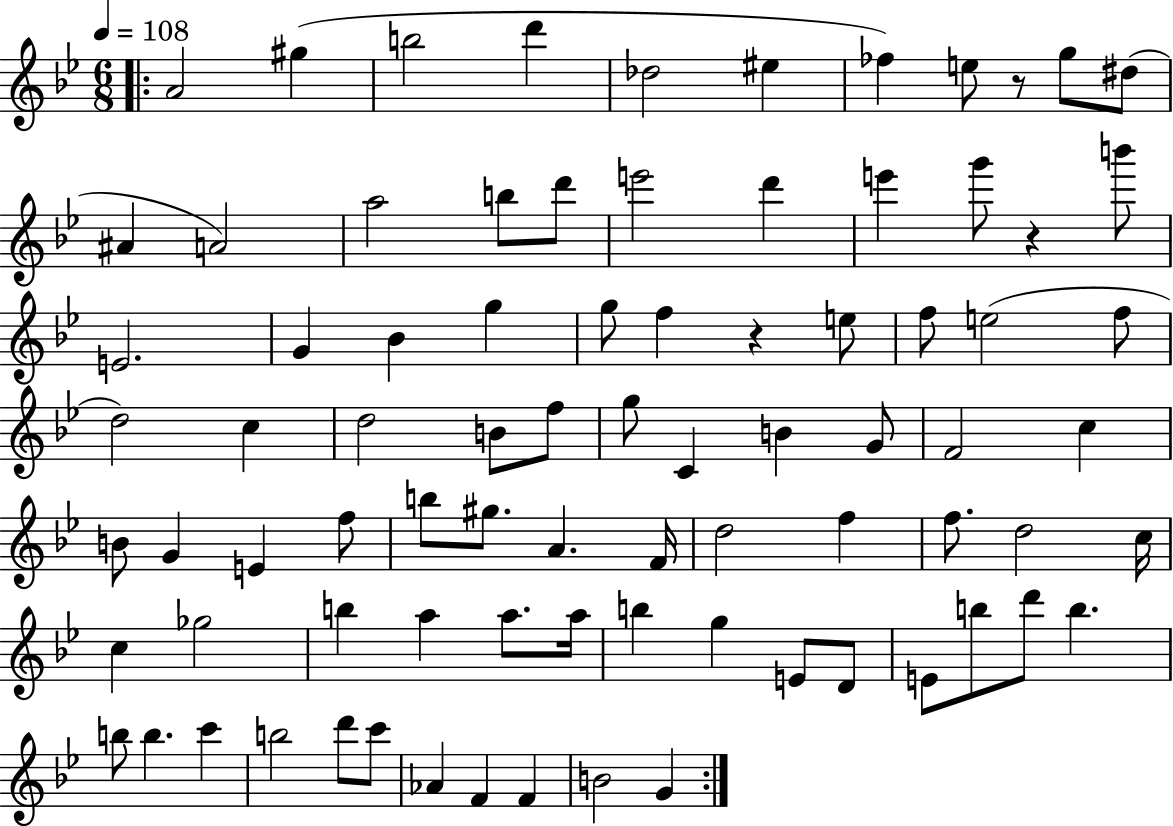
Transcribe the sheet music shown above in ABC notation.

X:1
T:
M:6/8
L:1/8
Q:1/4=108
K:Bb
|: A4 (^g2 | =b4 d'2 | _d4 ^e2 | _f2) =e z g (^d |
^A2 =A4) | a4 =b d' | =e'4 d'2 | =e'2 g' z2 =b' |
=E6 | G2 B2 g2 | g f2 z2 =e | f (=e4 f |
d4) c2 | d4 =B f | g C2 =B2 G | F4 c2 |
=B G2 =E2 f | =b ^g3/2 A3 F/2 | d4 f2 | f3/2 d4 c/2 |
c2 _g4 | =b2 a2 a3/2 a/2 | =b2 g2 =E D | =E =b d' =b3 |
=b =b3 c'2 | =b4 d' c' | _A2 F2 F2 | =B4 G2 :|